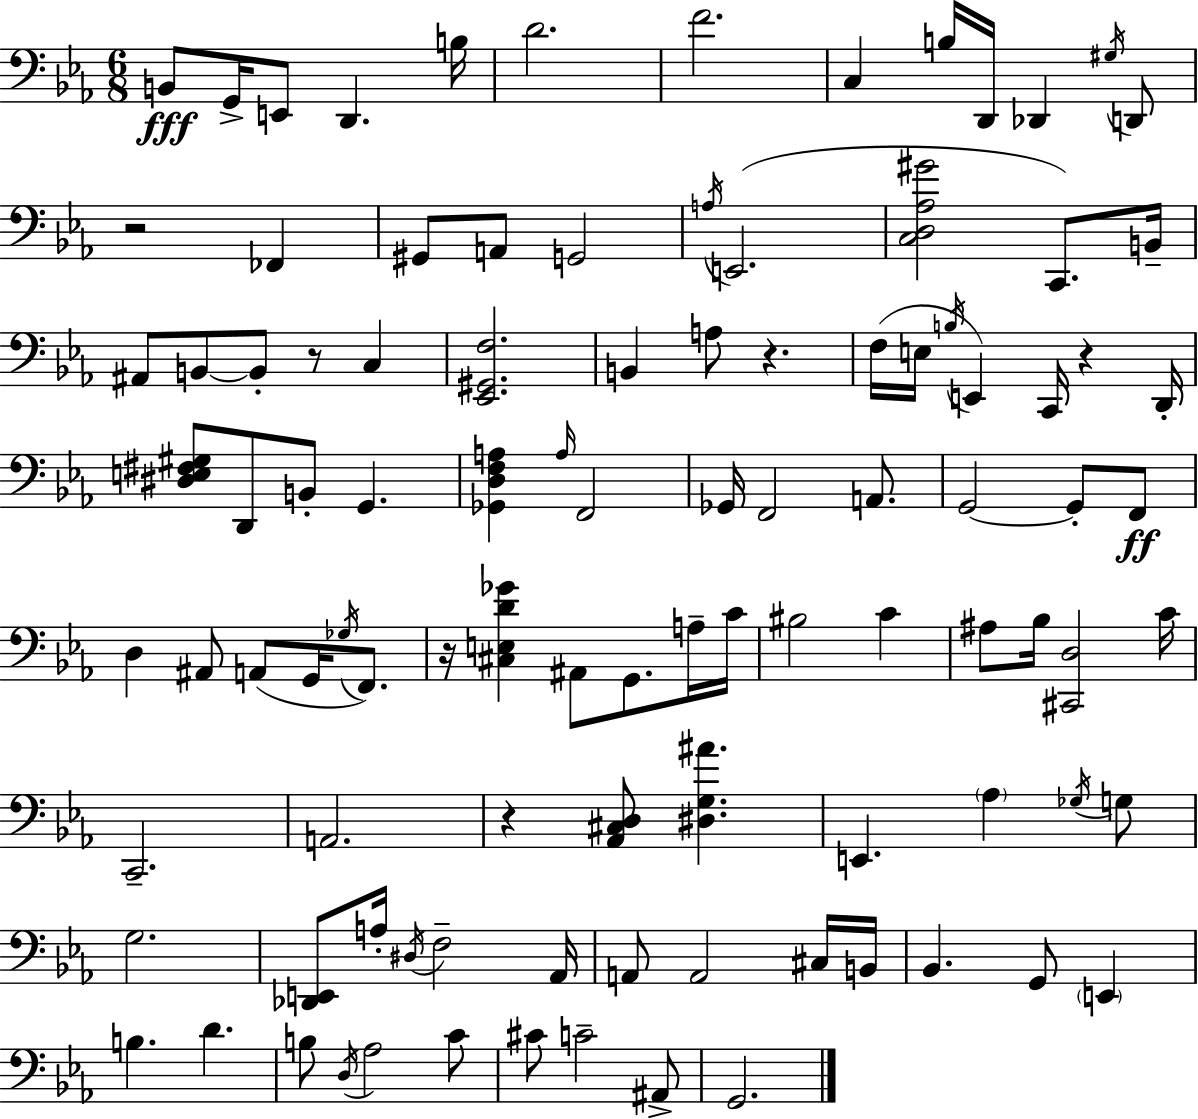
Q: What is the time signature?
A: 6/8